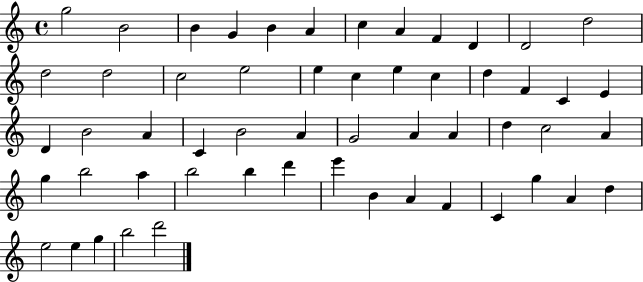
{
  \clef treble
  \time 4/4
  \defaultTimeSignature
  \key c \major
  g''2 b'2 | b'4 g'4 b'4 a'4 | c''4 a'4 f'4 d'4 | d'2 d''2 | \break d''2 d''2 | c''2 e''2 | e''4 c''4 e''4 c''4 | d''4 f'4 c'4 e'4 | \break d'4 b'2 a'4 | c'4 b'2 a'4 | g'2 a'4 a'4 | d''4 c''2 a'4 | \break g''4 b''2 a''4 | b''2 b''4 d'''4 | e'''4 b'4 a'4 f'4 | c'4 g''4 a'4 d''4 | \break e''2 e''4 g''4 | b''2 d'''2 | \bar "|."
}